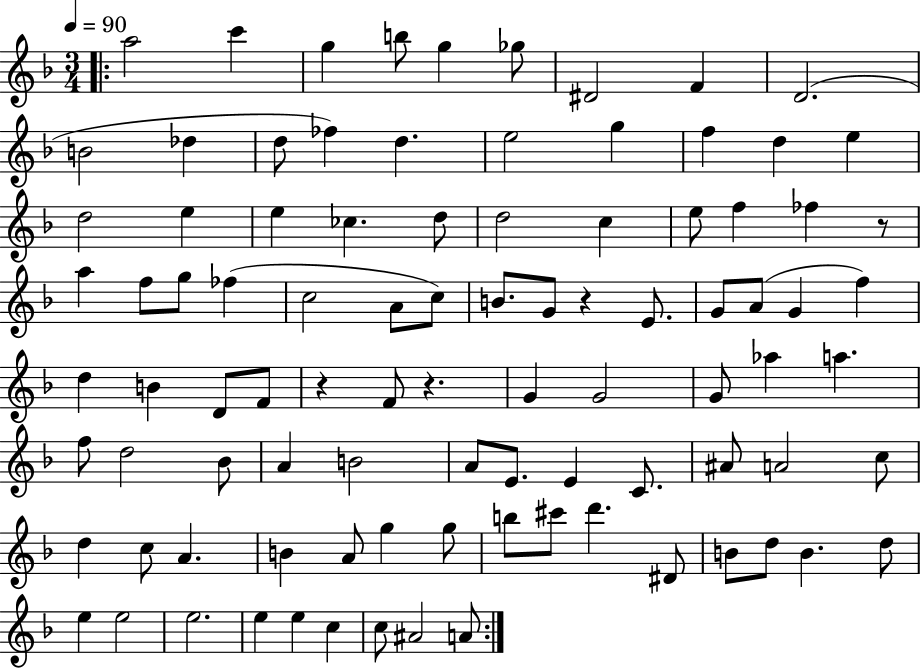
{
  \clef treble
  \numericTimeSignature
  \time 3/4
  \key f \major
  \tempo 4 = 90
  \repeat volta 2 { \bar ".|:" a''2 c'''4 | g''4 b''8 g''4 ges''8 | dis'2 f'4 | d'2.( | \break b'2 des''4 | d''8 fes''4) d''4. | e''2 g''4 | f''4 d''4 e''4 | \break d''2 e''4 | e''4 ces''4. d''8 | d''2 c''4 | e''8 f''4 fes''4 r8 | \break a''4 f''8 g''8 fes''4( | c''2 a'8 c''8) | b'8. g'8 r4 e'8. | g'8 a'8( g'4 f''4) | \break d''4 b'4 d'8 f'8 | r4 f'8 r4. | g'4 g'2 | g'8 aes''4 a''4. | \break f''8 d''2 bes'8 | a'4 b'2 | a'8 e'8. e'4 c'8. | ais'8 a'2 c''8 | \break d''4 c''8 a'4. | b'4 a'8 g''4 g''8 | b''8 cis'''8 d'''4. dis'8 | b'8 d''8 b'4. d''8 | \break e''4 e''2 | e''2. | e''4 e''4 c''4 | c''8 ais'2 a'8 | \break }
}